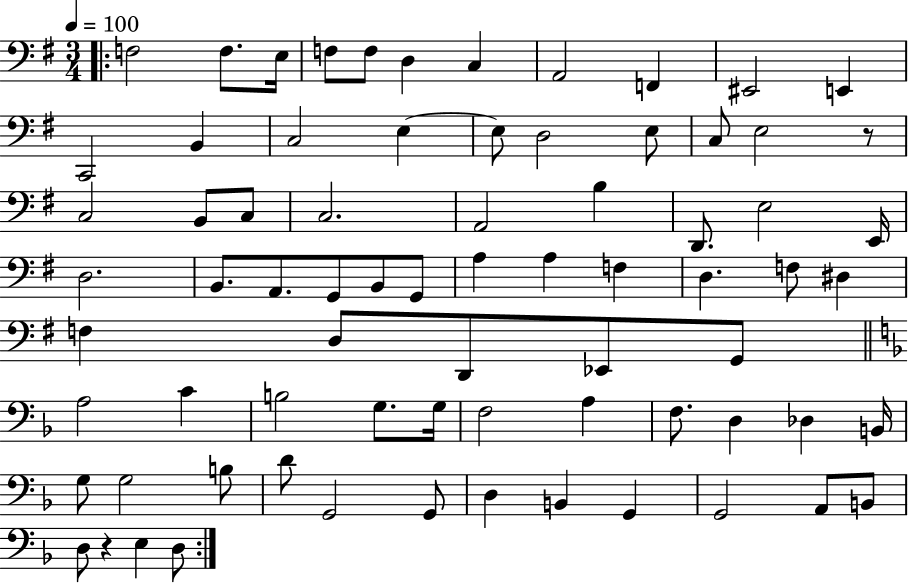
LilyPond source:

{
  \clef bass
  \numericTimeSignature
  \time 3/4
  \key g \major
  \tempo 4 = 100
  \repeat volta 2 { \bar ".|:" f2 f8. e16 | f8 f8 d4 c4 | a,2 f,4 | eis,2 e,4 | \break c,2 b,4 | c2 e4~ | e8 d2 e8 | c8 e2 r8 | \break c2 b,8 c8 | c2. | a,2 b4 | d,8. e2 e,16 | \break d2. | b,8. a,8. g,8 b,8 g,8 | a4 a4 f4 | d4. f8 dis4 | \break f4 d8 d,8 ees,8 g,8 | \bar "||" \break \key d \minor a2 c'4 | b2 g8. g16 | f2 a4 | f8. d4 des4 b,16 | \break g8 g2 b8 | d'8 g,2 g,8 | d4 b,4 g,4 | g,2 a,8 b,8 | \break d8 r4 e4 d8 | }
}